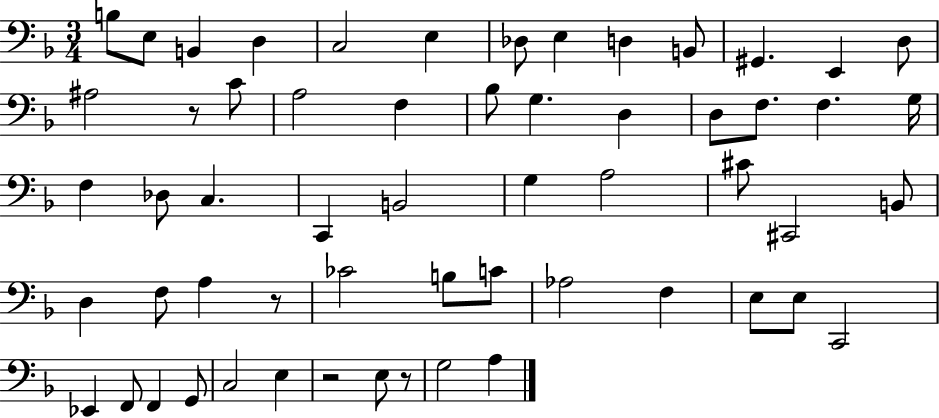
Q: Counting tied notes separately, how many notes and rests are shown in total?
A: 58